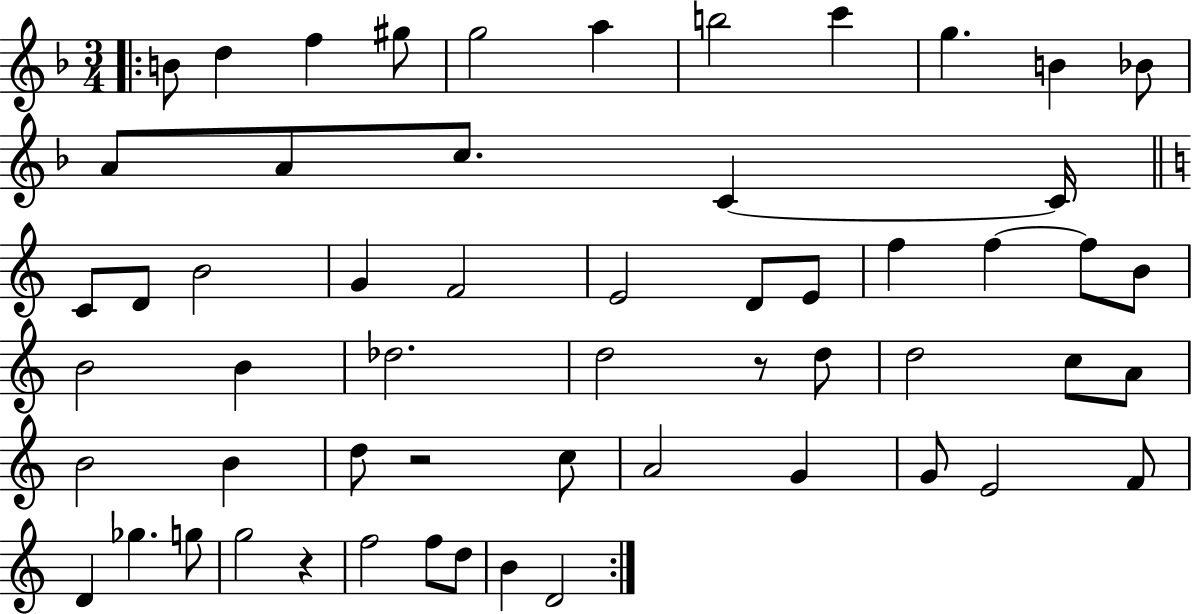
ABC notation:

X:1
T:
M:3/4
L:1/8
K:F
|: =B d2 f2 ^g | g4 a2 | =b4 c'2 | g3 =B2 _B |
A A c3/2 C2- C/2 ||
K:Am
C D B4 | G2 F4 | E4 D E | f2 f2- f B |
B4 B2 | _d6 | d4 z d | d4 c A |
B4 B2 | d z4 c | A4 G2 | G E4 F |
D2 _g3 =g | g4 z2 | f4 f d | B2 D4 :|